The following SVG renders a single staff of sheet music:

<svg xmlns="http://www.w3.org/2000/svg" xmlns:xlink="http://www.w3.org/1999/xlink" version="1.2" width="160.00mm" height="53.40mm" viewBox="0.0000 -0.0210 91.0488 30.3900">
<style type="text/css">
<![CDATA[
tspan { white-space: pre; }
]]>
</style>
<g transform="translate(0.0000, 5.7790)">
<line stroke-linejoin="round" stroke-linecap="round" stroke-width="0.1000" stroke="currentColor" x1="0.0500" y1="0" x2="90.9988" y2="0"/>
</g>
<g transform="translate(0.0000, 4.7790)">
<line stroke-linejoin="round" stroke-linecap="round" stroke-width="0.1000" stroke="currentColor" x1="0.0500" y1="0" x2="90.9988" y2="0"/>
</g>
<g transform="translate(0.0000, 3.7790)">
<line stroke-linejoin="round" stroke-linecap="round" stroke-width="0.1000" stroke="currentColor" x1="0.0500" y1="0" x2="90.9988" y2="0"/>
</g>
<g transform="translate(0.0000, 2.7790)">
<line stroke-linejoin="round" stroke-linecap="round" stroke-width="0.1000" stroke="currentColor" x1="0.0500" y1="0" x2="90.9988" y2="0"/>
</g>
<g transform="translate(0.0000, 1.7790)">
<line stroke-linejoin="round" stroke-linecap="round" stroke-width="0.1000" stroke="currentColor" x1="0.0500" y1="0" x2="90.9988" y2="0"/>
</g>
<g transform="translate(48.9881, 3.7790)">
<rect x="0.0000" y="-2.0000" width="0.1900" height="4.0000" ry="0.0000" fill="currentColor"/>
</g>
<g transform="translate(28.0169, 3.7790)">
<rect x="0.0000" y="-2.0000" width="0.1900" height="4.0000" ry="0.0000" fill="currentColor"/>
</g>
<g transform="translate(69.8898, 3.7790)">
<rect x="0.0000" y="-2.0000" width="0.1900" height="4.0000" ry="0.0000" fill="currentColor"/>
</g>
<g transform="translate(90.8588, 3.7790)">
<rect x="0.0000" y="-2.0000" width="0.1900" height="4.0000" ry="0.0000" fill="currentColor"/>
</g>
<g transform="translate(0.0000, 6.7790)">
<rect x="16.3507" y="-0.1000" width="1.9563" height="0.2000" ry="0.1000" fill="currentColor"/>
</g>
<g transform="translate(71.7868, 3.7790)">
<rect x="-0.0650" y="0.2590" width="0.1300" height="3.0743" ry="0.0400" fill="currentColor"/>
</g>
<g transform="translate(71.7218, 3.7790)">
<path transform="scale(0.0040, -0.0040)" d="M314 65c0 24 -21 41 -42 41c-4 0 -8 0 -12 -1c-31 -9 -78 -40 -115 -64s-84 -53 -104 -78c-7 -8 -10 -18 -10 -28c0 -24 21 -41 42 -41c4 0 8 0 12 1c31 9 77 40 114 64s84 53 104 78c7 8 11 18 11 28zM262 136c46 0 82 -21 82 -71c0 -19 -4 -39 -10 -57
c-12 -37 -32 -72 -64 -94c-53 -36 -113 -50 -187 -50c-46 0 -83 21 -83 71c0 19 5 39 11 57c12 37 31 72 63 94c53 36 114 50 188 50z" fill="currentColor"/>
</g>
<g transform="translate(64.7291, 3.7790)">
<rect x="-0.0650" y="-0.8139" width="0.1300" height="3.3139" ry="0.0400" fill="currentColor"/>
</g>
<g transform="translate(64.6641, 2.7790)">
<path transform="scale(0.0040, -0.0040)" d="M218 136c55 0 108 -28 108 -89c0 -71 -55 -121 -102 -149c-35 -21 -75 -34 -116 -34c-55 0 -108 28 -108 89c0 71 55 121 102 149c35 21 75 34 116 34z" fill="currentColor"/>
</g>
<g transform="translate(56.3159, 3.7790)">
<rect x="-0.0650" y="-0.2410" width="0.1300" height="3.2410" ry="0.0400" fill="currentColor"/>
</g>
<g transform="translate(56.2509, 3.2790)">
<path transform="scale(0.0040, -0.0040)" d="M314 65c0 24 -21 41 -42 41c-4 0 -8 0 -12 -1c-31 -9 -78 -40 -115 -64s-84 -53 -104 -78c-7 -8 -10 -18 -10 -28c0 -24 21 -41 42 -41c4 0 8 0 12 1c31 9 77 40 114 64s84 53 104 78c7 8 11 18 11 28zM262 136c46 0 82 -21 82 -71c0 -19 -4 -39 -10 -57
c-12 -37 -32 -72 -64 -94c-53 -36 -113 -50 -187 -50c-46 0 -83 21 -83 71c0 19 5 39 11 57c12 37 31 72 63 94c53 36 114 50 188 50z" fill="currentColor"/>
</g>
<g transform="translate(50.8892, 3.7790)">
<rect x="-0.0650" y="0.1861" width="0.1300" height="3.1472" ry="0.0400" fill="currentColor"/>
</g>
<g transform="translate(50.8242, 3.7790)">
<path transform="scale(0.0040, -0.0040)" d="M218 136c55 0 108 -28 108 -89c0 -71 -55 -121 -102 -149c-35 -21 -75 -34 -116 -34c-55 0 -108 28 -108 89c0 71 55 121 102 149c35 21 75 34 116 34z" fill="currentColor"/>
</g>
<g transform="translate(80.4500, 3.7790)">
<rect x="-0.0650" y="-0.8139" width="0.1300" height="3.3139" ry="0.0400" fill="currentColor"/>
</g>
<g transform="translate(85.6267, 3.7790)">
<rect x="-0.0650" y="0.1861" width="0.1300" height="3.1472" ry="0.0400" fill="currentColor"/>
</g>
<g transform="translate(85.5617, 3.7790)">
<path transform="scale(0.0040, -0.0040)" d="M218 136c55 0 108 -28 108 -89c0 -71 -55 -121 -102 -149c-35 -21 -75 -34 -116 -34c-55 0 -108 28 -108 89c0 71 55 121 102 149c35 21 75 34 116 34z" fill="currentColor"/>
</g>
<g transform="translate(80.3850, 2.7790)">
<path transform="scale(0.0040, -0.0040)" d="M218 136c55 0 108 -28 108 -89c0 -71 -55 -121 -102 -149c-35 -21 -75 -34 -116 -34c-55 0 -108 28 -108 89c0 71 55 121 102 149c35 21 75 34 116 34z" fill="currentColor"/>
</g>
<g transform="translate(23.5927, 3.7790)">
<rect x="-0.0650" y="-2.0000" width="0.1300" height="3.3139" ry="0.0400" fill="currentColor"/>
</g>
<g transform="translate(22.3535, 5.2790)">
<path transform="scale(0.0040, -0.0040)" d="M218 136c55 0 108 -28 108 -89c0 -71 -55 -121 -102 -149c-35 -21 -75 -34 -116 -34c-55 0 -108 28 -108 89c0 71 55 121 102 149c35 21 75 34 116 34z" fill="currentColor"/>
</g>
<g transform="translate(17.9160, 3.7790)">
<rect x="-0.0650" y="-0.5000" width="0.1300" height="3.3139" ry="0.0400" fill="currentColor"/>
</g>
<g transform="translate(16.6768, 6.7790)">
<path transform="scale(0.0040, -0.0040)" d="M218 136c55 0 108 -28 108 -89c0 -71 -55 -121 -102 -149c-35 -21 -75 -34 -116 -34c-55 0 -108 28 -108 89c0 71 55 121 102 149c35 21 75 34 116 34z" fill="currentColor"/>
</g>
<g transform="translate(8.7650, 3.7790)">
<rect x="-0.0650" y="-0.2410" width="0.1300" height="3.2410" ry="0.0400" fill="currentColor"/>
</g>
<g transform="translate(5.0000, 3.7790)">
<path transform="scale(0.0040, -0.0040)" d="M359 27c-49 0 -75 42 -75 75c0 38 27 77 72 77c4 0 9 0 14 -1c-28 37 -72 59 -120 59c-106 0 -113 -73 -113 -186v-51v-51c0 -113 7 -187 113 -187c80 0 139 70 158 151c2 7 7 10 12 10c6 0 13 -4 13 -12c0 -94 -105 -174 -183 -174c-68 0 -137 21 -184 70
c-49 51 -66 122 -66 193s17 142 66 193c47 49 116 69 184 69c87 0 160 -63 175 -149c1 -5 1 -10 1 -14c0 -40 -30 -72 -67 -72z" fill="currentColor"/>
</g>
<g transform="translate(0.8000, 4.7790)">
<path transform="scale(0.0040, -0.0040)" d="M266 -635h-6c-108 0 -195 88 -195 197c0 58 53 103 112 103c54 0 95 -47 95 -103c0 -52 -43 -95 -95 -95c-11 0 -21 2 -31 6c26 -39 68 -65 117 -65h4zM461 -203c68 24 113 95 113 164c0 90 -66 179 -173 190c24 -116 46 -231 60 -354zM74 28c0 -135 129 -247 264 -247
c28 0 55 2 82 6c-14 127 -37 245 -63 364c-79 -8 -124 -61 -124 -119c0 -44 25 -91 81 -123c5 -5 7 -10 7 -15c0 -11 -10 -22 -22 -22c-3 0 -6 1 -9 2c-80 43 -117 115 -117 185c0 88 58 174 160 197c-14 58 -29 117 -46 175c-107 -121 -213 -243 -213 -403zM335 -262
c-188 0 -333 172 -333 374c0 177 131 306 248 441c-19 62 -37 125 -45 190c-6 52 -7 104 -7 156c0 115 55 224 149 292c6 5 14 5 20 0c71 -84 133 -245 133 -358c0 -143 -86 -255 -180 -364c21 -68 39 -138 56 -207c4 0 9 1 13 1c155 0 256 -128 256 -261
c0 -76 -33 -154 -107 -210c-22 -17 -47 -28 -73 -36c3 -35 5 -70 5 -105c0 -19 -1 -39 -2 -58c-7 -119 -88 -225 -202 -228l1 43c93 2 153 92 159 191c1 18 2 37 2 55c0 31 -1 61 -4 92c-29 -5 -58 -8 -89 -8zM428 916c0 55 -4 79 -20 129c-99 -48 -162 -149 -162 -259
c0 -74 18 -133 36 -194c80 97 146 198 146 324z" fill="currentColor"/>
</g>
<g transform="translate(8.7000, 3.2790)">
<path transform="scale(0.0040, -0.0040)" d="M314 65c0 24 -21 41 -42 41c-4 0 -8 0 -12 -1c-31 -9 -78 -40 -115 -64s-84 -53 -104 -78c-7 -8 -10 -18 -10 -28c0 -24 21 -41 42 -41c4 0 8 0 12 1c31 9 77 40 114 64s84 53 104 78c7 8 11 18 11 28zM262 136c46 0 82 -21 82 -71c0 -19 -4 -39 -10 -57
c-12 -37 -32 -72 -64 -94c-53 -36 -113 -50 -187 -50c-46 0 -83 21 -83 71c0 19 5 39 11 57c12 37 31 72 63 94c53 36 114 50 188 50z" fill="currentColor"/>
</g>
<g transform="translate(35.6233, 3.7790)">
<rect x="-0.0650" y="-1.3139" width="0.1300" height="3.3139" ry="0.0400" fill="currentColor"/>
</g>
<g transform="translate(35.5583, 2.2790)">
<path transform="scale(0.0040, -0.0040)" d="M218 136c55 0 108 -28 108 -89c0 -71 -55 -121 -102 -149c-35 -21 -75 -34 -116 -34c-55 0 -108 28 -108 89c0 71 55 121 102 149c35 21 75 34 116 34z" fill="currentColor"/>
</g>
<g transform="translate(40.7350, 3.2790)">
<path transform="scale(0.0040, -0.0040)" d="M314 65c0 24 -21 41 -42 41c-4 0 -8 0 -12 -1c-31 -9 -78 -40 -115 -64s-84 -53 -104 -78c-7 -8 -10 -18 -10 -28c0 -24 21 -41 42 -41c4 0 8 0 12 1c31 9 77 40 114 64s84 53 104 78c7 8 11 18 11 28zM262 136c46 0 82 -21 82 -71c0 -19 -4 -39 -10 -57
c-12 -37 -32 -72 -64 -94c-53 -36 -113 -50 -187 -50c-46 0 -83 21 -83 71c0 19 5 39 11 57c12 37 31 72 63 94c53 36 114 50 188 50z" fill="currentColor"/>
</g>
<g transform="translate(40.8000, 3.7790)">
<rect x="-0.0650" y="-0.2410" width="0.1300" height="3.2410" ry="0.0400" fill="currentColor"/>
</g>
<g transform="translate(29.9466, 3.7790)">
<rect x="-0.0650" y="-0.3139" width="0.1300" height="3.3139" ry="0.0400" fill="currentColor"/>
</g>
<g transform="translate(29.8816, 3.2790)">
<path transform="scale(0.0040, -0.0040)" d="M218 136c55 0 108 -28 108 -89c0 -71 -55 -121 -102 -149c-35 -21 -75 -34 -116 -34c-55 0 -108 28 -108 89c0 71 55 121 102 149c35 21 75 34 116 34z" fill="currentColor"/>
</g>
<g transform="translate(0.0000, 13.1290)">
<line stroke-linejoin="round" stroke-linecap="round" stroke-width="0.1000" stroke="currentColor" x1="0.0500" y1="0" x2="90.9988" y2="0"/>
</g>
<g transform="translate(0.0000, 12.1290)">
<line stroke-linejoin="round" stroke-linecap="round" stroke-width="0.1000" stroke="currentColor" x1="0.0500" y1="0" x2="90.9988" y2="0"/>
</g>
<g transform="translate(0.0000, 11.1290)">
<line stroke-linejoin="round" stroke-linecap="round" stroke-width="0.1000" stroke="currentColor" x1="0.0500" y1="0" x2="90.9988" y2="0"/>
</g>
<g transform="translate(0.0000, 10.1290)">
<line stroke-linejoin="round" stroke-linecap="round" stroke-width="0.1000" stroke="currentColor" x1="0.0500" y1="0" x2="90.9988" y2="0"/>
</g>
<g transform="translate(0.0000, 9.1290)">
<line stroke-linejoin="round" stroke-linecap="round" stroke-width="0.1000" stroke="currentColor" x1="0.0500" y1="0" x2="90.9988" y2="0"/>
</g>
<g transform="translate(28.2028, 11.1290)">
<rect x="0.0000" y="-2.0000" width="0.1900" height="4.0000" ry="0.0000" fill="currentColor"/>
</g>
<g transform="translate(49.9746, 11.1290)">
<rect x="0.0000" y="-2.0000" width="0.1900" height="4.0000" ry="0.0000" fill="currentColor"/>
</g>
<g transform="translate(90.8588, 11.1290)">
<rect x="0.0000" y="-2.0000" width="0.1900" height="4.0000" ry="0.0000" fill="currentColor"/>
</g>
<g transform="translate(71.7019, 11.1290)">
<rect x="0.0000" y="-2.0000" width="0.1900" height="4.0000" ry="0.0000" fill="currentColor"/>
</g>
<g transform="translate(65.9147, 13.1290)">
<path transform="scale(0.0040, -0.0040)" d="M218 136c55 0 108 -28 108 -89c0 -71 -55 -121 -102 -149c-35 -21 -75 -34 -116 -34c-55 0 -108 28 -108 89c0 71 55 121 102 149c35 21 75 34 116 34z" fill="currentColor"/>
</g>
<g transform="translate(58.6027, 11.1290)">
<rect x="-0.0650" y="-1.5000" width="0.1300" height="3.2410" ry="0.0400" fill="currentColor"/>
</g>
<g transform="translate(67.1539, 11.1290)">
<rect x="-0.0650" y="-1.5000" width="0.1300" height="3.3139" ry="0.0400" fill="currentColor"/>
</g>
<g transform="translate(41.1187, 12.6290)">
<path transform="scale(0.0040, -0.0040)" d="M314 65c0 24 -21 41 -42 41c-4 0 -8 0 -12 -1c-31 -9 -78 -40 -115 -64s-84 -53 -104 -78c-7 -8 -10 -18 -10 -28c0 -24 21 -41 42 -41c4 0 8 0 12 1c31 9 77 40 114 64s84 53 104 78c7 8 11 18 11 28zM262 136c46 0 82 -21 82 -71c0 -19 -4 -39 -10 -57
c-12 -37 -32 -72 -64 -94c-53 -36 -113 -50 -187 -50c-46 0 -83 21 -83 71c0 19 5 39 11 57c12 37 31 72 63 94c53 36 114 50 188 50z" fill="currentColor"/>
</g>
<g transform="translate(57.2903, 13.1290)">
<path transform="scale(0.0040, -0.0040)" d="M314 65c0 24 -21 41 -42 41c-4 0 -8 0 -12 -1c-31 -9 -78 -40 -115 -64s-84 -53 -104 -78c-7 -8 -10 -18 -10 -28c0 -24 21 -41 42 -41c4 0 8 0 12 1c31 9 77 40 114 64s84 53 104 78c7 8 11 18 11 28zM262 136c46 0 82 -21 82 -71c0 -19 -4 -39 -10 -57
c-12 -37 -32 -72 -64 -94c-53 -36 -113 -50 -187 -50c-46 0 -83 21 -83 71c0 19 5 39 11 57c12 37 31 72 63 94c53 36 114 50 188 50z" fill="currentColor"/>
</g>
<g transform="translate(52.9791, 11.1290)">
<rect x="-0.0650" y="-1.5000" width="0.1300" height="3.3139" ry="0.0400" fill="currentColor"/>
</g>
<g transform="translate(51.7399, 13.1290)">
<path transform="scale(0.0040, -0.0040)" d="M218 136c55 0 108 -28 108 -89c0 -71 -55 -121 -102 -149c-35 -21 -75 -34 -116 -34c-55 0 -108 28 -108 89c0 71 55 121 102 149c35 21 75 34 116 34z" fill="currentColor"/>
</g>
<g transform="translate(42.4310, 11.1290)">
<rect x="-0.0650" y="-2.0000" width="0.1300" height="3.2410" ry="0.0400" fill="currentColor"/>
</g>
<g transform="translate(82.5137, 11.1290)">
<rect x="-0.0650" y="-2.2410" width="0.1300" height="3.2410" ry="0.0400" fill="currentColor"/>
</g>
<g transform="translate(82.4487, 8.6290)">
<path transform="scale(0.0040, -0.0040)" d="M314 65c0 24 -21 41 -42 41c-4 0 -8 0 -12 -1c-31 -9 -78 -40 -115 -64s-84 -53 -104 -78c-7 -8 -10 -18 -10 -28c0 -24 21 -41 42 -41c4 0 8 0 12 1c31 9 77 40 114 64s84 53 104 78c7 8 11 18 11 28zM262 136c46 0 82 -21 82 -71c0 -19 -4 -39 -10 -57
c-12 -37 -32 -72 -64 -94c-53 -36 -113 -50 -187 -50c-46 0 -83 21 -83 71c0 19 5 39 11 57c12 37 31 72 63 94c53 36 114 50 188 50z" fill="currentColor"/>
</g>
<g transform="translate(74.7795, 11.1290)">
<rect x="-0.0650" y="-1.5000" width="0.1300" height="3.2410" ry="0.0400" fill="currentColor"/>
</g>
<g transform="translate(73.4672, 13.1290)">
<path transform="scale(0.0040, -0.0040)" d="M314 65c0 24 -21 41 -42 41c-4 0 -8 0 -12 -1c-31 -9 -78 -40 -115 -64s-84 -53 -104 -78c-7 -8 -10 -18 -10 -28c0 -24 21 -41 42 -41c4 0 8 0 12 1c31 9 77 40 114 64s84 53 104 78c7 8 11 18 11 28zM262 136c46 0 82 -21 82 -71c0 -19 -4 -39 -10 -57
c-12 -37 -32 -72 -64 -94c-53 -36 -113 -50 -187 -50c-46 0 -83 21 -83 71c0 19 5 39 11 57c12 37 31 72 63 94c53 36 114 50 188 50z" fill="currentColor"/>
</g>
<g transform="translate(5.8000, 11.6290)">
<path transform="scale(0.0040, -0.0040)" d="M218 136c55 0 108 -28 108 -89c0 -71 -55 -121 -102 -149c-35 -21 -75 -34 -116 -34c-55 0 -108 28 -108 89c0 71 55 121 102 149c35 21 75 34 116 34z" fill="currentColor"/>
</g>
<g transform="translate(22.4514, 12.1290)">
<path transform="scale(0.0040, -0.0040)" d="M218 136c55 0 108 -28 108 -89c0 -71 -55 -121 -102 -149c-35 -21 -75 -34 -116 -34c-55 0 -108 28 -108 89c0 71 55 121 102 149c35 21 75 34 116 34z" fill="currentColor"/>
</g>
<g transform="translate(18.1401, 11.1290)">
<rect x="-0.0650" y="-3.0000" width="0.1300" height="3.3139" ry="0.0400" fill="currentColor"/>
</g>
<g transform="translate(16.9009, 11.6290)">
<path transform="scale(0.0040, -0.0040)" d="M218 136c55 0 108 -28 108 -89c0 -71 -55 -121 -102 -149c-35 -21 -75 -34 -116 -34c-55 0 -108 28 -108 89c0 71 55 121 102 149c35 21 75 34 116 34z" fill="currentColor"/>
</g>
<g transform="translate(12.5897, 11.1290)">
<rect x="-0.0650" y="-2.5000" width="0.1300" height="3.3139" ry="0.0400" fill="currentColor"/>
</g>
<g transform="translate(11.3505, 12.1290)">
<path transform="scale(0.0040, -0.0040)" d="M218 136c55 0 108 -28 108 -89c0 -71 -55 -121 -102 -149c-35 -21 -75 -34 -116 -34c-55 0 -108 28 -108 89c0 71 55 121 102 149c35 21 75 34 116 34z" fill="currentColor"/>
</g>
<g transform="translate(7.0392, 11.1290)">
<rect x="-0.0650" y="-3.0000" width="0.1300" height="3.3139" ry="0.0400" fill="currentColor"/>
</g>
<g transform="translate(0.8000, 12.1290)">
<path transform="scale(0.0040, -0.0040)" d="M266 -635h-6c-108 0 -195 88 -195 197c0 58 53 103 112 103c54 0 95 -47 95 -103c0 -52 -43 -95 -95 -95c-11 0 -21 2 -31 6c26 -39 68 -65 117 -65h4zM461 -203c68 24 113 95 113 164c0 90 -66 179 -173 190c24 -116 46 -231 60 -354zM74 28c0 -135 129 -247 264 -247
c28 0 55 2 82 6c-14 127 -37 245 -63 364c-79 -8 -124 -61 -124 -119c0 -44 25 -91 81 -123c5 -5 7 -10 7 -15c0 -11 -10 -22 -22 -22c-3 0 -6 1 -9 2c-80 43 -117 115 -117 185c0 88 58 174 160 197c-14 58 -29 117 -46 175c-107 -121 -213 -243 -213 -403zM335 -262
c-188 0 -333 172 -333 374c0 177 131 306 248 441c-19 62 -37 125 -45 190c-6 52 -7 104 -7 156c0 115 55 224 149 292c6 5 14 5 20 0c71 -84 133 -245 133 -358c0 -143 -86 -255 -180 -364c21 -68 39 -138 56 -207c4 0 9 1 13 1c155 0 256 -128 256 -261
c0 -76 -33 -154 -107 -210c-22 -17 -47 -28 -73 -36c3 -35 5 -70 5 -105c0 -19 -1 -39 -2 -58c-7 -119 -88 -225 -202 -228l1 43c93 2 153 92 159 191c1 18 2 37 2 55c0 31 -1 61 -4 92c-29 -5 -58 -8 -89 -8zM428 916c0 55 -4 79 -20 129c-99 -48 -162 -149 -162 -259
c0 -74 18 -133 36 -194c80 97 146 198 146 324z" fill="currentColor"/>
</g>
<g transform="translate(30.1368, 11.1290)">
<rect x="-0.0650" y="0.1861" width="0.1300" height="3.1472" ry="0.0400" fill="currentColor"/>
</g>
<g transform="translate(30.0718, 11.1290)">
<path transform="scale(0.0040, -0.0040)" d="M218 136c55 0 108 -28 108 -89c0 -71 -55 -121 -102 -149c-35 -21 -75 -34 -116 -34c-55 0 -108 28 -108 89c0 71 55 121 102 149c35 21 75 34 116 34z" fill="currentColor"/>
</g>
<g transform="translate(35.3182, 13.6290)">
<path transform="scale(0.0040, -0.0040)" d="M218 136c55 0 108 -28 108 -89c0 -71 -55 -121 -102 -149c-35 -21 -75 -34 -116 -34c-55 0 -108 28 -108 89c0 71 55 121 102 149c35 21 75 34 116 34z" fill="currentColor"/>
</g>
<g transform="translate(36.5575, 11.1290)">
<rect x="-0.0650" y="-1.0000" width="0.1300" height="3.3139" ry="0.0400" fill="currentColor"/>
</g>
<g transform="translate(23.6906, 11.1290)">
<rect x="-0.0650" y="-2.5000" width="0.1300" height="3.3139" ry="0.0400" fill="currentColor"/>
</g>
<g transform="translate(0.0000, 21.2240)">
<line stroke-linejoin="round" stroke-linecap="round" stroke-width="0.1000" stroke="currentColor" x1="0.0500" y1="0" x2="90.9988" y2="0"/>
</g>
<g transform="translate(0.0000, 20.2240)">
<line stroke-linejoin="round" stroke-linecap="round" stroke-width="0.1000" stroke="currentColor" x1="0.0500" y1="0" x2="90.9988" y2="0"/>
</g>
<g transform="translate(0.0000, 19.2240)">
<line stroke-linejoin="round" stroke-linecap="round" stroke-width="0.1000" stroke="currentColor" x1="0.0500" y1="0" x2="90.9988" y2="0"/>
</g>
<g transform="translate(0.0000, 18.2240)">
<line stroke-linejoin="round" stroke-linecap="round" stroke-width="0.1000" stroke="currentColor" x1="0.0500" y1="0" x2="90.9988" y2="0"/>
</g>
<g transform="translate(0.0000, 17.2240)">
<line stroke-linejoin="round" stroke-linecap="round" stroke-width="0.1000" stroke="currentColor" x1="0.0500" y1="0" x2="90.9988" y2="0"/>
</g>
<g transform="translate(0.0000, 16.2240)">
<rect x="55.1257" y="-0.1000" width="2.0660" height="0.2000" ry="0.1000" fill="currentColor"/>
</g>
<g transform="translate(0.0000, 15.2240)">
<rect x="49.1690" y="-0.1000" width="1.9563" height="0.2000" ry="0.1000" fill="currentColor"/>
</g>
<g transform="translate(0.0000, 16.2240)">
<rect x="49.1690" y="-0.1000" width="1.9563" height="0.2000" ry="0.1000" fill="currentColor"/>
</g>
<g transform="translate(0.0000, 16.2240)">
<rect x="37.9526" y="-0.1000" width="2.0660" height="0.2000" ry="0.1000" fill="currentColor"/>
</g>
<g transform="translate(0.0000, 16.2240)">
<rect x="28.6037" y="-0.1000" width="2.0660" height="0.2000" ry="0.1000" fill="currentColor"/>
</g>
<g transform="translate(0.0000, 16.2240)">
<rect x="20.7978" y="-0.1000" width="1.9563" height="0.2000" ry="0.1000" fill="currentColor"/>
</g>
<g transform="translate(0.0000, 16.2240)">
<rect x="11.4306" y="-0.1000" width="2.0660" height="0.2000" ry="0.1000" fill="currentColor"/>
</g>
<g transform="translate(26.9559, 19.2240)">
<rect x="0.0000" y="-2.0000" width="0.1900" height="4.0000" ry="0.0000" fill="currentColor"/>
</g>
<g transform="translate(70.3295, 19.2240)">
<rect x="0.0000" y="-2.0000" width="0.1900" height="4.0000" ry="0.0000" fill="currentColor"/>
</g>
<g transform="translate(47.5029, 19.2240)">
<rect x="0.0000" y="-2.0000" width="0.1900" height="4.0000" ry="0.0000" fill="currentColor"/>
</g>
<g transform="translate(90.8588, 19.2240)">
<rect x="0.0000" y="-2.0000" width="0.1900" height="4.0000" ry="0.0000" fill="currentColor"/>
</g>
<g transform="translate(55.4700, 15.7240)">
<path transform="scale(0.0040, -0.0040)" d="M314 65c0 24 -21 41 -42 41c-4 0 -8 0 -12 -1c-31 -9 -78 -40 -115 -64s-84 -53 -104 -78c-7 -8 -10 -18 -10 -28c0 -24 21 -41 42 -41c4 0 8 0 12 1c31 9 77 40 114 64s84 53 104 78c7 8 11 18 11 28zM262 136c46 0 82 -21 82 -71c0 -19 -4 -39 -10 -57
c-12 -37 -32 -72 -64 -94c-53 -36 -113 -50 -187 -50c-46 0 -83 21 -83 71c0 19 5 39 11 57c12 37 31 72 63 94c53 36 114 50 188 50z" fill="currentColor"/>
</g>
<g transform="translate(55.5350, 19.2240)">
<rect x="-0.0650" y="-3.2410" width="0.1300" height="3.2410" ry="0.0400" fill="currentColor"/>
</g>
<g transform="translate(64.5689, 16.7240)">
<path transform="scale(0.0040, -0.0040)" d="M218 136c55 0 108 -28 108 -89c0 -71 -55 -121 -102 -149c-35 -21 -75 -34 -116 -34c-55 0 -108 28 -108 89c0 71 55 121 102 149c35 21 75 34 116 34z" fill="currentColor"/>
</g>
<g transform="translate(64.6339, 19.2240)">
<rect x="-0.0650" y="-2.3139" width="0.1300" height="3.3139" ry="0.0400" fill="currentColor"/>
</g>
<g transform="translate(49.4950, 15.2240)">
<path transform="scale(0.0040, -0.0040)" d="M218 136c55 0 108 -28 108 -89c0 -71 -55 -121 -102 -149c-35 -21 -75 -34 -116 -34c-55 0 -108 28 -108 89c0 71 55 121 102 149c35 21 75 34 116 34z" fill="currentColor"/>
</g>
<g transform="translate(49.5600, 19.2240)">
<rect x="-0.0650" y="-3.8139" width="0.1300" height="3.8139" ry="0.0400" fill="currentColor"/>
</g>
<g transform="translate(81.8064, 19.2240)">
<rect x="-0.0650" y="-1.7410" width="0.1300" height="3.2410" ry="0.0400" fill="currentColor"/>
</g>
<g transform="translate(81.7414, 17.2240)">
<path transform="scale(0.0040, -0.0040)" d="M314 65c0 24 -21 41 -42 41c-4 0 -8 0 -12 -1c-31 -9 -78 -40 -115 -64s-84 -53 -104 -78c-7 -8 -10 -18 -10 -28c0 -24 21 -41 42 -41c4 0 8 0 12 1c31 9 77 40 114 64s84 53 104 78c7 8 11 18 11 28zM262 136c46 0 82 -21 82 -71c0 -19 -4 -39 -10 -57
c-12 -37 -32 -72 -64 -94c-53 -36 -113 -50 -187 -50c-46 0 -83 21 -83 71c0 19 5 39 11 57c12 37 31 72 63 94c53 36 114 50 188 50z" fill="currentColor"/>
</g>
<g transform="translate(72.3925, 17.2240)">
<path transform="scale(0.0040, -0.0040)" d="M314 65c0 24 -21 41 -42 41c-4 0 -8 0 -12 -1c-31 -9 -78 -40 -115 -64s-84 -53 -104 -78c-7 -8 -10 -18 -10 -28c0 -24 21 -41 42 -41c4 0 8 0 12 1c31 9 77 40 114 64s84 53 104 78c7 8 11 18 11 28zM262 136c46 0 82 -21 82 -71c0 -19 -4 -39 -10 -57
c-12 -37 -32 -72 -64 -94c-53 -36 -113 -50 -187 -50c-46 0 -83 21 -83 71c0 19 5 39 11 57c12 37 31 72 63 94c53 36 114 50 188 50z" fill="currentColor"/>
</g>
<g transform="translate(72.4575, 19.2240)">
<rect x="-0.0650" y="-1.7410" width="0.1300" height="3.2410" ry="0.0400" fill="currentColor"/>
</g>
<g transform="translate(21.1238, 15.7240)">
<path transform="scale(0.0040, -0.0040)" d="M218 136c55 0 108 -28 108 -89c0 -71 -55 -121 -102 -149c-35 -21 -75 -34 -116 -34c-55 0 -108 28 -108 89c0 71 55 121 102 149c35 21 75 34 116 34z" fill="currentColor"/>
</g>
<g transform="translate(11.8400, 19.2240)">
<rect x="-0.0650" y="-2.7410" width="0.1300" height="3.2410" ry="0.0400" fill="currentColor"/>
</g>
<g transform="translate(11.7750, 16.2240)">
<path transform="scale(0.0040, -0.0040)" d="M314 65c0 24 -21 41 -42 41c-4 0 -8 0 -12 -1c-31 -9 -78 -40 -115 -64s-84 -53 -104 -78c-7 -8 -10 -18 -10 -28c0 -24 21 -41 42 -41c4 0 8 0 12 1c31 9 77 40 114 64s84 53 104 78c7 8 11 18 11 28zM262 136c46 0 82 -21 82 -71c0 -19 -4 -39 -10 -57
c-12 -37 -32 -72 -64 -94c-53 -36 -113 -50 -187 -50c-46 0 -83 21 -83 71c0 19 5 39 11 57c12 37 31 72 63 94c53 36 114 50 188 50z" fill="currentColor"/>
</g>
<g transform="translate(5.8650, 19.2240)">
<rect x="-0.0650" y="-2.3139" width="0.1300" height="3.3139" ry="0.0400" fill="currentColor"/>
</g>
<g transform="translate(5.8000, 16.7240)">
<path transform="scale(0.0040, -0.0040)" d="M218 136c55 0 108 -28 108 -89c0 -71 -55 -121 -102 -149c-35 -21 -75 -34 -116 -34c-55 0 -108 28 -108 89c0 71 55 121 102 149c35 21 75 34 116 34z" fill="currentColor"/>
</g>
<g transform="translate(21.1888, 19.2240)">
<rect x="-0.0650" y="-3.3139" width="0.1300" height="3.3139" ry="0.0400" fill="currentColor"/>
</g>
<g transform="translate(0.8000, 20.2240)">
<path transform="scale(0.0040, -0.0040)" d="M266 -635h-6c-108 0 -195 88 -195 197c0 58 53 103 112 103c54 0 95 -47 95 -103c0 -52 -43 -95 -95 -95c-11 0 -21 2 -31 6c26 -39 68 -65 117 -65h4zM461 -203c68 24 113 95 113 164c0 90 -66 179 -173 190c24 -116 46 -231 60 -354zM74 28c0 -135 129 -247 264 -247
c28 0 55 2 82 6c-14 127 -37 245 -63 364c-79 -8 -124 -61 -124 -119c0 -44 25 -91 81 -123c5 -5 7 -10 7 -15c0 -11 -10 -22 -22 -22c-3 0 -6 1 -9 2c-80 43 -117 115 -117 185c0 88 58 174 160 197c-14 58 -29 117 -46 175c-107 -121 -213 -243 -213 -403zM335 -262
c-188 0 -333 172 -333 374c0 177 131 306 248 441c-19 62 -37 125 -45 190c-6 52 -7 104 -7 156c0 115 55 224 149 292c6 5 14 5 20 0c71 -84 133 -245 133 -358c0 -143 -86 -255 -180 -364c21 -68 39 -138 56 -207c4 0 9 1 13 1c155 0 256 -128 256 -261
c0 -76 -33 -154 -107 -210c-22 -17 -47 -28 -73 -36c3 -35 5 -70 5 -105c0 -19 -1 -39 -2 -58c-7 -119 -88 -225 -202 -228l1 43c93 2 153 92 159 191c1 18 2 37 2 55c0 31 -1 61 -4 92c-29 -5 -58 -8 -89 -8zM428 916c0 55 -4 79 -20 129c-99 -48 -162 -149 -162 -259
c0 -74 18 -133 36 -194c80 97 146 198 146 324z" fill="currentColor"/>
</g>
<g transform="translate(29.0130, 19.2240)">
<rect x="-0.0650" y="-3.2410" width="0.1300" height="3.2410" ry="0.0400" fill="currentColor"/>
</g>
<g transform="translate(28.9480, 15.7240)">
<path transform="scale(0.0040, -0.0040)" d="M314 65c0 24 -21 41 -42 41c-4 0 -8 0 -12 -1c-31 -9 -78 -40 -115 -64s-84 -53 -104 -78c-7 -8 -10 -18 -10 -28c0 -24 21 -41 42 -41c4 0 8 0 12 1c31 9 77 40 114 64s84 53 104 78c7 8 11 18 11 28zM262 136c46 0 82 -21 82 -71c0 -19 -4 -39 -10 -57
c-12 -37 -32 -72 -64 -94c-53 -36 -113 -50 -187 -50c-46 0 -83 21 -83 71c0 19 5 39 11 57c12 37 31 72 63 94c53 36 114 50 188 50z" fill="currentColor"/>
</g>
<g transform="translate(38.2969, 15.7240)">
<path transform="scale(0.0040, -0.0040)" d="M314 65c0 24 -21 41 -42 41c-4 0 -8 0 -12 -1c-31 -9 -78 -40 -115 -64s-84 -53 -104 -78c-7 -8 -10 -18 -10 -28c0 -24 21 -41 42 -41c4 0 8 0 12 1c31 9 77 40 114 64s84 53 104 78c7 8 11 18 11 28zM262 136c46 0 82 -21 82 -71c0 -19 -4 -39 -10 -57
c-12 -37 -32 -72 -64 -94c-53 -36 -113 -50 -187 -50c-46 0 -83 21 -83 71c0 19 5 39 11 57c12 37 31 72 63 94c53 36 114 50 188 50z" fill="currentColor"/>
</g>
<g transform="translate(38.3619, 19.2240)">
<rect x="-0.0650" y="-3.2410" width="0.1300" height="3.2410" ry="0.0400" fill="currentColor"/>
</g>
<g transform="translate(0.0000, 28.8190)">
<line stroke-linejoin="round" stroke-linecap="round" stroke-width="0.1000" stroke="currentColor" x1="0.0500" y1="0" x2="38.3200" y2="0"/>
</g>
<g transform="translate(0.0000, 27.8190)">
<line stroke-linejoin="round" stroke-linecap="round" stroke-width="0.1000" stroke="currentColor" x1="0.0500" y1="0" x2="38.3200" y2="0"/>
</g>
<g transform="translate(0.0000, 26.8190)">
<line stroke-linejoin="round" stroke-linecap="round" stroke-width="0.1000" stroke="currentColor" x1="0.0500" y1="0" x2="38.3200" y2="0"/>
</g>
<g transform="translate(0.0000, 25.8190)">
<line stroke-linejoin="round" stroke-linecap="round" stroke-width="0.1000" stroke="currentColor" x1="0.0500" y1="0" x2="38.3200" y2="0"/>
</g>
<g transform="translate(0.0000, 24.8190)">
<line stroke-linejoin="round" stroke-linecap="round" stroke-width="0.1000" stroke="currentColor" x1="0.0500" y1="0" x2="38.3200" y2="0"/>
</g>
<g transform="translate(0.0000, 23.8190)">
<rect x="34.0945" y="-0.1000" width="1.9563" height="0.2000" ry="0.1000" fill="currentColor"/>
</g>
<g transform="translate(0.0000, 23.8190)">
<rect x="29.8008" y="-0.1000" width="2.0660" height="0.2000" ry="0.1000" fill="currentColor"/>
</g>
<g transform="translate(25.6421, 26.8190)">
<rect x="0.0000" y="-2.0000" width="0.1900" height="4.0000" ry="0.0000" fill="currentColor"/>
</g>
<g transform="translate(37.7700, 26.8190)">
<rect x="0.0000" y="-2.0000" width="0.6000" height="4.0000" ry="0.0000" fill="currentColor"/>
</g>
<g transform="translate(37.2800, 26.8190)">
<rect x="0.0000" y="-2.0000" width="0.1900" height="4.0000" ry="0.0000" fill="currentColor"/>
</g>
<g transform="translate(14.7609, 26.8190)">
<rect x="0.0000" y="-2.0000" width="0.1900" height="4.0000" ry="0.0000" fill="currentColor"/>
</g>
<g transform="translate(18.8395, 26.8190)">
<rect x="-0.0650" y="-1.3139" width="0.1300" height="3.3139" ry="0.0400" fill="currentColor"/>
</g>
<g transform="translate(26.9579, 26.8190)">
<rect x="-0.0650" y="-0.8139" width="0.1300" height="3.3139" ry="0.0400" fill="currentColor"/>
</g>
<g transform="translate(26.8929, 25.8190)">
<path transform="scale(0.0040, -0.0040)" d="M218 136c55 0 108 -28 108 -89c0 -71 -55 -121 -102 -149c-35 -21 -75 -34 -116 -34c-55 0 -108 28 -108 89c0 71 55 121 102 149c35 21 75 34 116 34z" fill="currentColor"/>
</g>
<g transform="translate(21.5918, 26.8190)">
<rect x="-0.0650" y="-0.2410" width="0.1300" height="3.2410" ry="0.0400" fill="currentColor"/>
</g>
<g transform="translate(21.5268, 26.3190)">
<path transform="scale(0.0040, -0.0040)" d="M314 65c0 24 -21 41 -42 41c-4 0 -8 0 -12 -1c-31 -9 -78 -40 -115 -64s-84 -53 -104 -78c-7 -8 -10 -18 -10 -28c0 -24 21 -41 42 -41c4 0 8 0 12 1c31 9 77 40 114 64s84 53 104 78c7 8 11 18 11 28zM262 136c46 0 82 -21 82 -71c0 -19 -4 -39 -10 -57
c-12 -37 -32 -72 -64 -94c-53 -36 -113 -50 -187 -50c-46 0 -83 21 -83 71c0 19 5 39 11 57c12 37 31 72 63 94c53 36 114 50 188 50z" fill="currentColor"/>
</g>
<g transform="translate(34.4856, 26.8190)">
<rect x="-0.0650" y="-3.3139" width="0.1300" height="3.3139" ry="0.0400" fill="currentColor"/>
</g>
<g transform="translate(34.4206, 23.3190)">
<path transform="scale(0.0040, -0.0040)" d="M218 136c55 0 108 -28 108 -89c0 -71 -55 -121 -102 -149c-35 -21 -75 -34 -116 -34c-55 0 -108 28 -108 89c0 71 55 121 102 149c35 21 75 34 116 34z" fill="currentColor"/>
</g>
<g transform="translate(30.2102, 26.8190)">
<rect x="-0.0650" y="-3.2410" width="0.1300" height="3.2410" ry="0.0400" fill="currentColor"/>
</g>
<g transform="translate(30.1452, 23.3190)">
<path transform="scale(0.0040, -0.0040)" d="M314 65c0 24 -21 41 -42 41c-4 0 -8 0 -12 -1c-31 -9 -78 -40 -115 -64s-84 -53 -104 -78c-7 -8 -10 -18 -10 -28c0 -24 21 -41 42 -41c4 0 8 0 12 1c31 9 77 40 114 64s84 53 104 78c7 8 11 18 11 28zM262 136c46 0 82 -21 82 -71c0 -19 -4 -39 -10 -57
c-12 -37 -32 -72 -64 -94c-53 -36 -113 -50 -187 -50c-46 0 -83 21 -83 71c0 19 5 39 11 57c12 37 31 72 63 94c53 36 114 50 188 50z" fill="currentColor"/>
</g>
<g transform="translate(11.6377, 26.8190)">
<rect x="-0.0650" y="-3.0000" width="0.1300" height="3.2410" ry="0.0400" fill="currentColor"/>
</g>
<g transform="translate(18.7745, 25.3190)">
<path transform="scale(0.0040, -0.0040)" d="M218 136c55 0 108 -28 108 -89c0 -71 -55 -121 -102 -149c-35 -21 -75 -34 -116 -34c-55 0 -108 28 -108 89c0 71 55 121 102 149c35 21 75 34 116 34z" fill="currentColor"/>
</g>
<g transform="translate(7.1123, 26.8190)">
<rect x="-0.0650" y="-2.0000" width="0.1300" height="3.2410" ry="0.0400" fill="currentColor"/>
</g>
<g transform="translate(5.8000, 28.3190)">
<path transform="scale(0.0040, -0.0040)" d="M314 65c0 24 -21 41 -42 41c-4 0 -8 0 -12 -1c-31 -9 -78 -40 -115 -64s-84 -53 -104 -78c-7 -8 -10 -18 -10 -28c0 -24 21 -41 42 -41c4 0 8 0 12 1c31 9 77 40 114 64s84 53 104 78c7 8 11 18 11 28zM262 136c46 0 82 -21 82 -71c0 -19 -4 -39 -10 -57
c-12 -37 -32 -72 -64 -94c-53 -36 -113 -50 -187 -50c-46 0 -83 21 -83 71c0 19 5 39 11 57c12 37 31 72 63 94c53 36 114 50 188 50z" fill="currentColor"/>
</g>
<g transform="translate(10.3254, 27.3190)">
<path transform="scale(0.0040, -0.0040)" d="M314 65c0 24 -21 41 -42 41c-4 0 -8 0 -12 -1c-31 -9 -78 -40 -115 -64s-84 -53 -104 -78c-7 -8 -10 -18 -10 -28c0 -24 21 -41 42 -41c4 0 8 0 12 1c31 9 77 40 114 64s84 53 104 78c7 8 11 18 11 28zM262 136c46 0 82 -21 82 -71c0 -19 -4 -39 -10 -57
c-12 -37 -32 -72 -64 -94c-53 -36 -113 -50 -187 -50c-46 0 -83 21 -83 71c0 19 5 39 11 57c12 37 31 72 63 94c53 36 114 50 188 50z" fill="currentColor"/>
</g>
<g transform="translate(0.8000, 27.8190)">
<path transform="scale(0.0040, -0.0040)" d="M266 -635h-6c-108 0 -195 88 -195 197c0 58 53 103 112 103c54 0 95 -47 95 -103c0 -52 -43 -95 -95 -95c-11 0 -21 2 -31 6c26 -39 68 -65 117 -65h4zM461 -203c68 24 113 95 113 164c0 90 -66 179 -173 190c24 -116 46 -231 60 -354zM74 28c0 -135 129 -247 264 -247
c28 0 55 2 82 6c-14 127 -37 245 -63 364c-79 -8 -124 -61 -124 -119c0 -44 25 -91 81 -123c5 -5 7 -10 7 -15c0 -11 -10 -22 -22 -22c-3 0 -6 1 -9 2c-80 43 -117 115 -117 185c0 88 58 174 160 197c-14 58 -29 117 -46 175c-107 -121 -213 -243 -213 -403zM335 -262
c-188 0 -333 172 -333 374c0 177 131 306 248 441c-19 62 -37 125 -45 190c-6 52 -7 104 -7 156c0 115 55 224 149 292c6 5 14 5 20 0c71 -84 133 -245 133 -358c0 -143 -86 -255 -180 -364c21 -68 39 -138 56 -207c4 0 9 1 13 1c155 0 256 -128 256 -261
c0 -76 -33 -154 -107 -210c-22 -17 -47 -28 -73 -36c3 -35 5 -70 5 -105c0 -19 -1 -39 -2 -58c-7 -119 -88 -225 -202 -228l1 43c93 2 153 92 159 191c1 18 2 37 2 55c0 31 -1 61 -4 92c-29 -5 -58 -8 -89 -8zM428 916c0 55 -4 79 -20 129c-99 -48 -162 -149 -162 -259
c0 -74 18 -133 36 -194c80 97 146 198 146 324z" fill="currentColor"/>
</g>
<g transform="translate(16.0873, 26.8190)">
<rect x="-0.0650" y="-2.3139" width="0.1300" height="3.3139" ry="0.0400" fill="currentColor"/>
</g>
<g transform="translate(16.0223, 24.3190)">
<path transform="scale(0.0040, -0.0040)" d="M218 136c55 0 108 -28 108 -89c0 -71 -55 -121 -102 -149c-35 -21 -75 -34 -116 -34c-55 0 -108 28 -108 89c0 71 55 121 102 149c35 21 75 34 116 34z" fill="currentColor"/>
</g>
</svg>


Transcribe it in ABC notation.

X:1
T:
M:C
L:1/8
K:C
c4 C2 F2 | c2 e2 c4 | B2 c4 d2 | B4 d2 B2 |
A2 G2 A2 G2 | B2 D2 F4 | E2 E4 E2 | E4 g4 |
g2 a4 b2 | b4 b4 | c'2 b4 g2 | f4 f4 |
F4 A4 | g2 e2 c4 | d2 b4 b2 |]